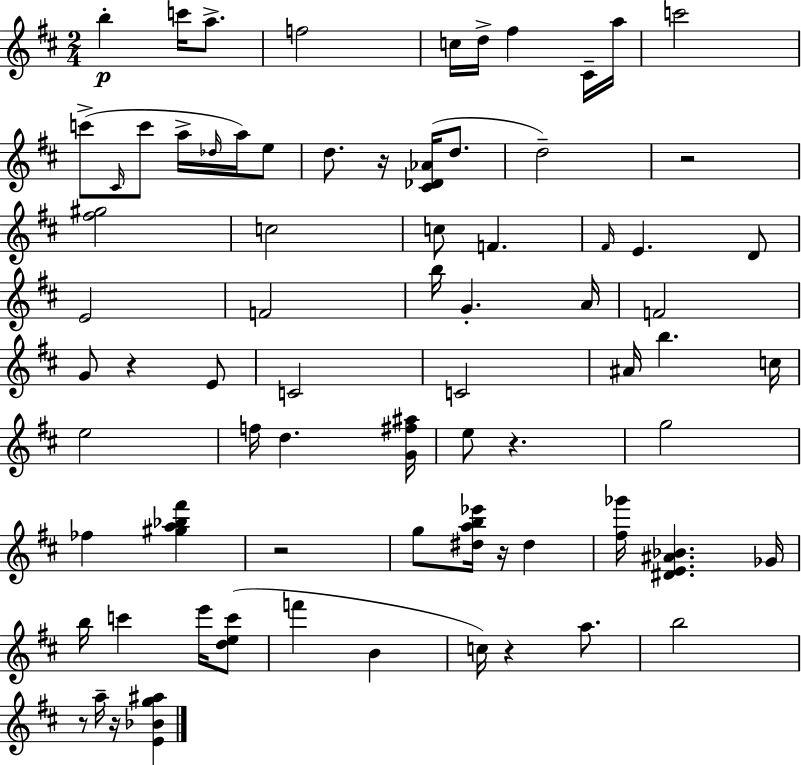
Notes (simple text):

B5/q C6/s A5/e. F5/h C5/s D5/s F#5/q C#4/s A5/s C6/h C6/e {C#4/s} C6/e A5/s {Db5/s} A5/s E5/e D5/e. R/s [C#4,Db4,Ab4]/s D5/e. D5/h R/h [F#5,G#5]/h C5/h C5/e F4/q. {F#4/s} E4/q. D4/e E4/h F4/h B5/s G4/q. A4/s F4/h G4/e R/q E4/e C4/h C4/h A#4/s B5/q. C5/s E5/h F5/s D5/q. [G4,F#5,A#5]/s E5/e R/q. G5/h Fb5/q [G#5,A5,Bb5,F#6]/q R/h G5/e [D#5,A5,B5,Eb6]/s R/s D#5/q [F#5,Gb6]/s [D#4,E4,A#4,Bb4]/q. Gb4/s B5/s C6/q E6/s [D5,E5,C6]/e F6/q B4/q C5/s R/q A5/e. B5/h R/e A5/s R/s [E4,Bb4,G5,A#5]/q